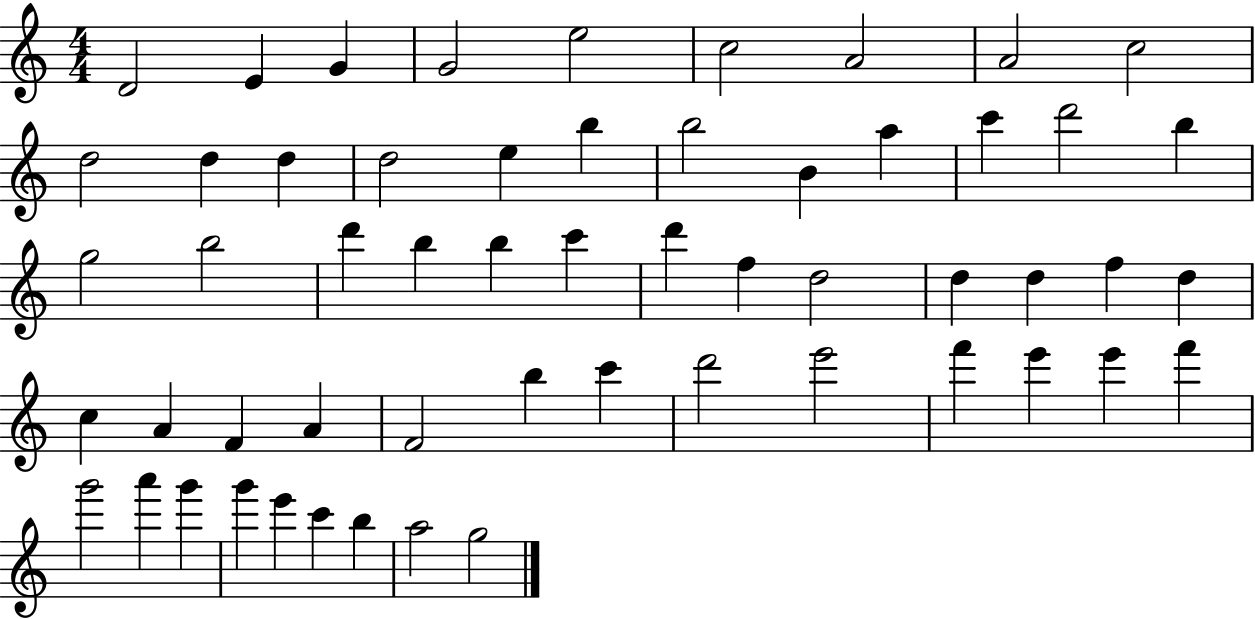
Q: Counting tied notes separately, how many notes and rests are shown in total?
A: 56